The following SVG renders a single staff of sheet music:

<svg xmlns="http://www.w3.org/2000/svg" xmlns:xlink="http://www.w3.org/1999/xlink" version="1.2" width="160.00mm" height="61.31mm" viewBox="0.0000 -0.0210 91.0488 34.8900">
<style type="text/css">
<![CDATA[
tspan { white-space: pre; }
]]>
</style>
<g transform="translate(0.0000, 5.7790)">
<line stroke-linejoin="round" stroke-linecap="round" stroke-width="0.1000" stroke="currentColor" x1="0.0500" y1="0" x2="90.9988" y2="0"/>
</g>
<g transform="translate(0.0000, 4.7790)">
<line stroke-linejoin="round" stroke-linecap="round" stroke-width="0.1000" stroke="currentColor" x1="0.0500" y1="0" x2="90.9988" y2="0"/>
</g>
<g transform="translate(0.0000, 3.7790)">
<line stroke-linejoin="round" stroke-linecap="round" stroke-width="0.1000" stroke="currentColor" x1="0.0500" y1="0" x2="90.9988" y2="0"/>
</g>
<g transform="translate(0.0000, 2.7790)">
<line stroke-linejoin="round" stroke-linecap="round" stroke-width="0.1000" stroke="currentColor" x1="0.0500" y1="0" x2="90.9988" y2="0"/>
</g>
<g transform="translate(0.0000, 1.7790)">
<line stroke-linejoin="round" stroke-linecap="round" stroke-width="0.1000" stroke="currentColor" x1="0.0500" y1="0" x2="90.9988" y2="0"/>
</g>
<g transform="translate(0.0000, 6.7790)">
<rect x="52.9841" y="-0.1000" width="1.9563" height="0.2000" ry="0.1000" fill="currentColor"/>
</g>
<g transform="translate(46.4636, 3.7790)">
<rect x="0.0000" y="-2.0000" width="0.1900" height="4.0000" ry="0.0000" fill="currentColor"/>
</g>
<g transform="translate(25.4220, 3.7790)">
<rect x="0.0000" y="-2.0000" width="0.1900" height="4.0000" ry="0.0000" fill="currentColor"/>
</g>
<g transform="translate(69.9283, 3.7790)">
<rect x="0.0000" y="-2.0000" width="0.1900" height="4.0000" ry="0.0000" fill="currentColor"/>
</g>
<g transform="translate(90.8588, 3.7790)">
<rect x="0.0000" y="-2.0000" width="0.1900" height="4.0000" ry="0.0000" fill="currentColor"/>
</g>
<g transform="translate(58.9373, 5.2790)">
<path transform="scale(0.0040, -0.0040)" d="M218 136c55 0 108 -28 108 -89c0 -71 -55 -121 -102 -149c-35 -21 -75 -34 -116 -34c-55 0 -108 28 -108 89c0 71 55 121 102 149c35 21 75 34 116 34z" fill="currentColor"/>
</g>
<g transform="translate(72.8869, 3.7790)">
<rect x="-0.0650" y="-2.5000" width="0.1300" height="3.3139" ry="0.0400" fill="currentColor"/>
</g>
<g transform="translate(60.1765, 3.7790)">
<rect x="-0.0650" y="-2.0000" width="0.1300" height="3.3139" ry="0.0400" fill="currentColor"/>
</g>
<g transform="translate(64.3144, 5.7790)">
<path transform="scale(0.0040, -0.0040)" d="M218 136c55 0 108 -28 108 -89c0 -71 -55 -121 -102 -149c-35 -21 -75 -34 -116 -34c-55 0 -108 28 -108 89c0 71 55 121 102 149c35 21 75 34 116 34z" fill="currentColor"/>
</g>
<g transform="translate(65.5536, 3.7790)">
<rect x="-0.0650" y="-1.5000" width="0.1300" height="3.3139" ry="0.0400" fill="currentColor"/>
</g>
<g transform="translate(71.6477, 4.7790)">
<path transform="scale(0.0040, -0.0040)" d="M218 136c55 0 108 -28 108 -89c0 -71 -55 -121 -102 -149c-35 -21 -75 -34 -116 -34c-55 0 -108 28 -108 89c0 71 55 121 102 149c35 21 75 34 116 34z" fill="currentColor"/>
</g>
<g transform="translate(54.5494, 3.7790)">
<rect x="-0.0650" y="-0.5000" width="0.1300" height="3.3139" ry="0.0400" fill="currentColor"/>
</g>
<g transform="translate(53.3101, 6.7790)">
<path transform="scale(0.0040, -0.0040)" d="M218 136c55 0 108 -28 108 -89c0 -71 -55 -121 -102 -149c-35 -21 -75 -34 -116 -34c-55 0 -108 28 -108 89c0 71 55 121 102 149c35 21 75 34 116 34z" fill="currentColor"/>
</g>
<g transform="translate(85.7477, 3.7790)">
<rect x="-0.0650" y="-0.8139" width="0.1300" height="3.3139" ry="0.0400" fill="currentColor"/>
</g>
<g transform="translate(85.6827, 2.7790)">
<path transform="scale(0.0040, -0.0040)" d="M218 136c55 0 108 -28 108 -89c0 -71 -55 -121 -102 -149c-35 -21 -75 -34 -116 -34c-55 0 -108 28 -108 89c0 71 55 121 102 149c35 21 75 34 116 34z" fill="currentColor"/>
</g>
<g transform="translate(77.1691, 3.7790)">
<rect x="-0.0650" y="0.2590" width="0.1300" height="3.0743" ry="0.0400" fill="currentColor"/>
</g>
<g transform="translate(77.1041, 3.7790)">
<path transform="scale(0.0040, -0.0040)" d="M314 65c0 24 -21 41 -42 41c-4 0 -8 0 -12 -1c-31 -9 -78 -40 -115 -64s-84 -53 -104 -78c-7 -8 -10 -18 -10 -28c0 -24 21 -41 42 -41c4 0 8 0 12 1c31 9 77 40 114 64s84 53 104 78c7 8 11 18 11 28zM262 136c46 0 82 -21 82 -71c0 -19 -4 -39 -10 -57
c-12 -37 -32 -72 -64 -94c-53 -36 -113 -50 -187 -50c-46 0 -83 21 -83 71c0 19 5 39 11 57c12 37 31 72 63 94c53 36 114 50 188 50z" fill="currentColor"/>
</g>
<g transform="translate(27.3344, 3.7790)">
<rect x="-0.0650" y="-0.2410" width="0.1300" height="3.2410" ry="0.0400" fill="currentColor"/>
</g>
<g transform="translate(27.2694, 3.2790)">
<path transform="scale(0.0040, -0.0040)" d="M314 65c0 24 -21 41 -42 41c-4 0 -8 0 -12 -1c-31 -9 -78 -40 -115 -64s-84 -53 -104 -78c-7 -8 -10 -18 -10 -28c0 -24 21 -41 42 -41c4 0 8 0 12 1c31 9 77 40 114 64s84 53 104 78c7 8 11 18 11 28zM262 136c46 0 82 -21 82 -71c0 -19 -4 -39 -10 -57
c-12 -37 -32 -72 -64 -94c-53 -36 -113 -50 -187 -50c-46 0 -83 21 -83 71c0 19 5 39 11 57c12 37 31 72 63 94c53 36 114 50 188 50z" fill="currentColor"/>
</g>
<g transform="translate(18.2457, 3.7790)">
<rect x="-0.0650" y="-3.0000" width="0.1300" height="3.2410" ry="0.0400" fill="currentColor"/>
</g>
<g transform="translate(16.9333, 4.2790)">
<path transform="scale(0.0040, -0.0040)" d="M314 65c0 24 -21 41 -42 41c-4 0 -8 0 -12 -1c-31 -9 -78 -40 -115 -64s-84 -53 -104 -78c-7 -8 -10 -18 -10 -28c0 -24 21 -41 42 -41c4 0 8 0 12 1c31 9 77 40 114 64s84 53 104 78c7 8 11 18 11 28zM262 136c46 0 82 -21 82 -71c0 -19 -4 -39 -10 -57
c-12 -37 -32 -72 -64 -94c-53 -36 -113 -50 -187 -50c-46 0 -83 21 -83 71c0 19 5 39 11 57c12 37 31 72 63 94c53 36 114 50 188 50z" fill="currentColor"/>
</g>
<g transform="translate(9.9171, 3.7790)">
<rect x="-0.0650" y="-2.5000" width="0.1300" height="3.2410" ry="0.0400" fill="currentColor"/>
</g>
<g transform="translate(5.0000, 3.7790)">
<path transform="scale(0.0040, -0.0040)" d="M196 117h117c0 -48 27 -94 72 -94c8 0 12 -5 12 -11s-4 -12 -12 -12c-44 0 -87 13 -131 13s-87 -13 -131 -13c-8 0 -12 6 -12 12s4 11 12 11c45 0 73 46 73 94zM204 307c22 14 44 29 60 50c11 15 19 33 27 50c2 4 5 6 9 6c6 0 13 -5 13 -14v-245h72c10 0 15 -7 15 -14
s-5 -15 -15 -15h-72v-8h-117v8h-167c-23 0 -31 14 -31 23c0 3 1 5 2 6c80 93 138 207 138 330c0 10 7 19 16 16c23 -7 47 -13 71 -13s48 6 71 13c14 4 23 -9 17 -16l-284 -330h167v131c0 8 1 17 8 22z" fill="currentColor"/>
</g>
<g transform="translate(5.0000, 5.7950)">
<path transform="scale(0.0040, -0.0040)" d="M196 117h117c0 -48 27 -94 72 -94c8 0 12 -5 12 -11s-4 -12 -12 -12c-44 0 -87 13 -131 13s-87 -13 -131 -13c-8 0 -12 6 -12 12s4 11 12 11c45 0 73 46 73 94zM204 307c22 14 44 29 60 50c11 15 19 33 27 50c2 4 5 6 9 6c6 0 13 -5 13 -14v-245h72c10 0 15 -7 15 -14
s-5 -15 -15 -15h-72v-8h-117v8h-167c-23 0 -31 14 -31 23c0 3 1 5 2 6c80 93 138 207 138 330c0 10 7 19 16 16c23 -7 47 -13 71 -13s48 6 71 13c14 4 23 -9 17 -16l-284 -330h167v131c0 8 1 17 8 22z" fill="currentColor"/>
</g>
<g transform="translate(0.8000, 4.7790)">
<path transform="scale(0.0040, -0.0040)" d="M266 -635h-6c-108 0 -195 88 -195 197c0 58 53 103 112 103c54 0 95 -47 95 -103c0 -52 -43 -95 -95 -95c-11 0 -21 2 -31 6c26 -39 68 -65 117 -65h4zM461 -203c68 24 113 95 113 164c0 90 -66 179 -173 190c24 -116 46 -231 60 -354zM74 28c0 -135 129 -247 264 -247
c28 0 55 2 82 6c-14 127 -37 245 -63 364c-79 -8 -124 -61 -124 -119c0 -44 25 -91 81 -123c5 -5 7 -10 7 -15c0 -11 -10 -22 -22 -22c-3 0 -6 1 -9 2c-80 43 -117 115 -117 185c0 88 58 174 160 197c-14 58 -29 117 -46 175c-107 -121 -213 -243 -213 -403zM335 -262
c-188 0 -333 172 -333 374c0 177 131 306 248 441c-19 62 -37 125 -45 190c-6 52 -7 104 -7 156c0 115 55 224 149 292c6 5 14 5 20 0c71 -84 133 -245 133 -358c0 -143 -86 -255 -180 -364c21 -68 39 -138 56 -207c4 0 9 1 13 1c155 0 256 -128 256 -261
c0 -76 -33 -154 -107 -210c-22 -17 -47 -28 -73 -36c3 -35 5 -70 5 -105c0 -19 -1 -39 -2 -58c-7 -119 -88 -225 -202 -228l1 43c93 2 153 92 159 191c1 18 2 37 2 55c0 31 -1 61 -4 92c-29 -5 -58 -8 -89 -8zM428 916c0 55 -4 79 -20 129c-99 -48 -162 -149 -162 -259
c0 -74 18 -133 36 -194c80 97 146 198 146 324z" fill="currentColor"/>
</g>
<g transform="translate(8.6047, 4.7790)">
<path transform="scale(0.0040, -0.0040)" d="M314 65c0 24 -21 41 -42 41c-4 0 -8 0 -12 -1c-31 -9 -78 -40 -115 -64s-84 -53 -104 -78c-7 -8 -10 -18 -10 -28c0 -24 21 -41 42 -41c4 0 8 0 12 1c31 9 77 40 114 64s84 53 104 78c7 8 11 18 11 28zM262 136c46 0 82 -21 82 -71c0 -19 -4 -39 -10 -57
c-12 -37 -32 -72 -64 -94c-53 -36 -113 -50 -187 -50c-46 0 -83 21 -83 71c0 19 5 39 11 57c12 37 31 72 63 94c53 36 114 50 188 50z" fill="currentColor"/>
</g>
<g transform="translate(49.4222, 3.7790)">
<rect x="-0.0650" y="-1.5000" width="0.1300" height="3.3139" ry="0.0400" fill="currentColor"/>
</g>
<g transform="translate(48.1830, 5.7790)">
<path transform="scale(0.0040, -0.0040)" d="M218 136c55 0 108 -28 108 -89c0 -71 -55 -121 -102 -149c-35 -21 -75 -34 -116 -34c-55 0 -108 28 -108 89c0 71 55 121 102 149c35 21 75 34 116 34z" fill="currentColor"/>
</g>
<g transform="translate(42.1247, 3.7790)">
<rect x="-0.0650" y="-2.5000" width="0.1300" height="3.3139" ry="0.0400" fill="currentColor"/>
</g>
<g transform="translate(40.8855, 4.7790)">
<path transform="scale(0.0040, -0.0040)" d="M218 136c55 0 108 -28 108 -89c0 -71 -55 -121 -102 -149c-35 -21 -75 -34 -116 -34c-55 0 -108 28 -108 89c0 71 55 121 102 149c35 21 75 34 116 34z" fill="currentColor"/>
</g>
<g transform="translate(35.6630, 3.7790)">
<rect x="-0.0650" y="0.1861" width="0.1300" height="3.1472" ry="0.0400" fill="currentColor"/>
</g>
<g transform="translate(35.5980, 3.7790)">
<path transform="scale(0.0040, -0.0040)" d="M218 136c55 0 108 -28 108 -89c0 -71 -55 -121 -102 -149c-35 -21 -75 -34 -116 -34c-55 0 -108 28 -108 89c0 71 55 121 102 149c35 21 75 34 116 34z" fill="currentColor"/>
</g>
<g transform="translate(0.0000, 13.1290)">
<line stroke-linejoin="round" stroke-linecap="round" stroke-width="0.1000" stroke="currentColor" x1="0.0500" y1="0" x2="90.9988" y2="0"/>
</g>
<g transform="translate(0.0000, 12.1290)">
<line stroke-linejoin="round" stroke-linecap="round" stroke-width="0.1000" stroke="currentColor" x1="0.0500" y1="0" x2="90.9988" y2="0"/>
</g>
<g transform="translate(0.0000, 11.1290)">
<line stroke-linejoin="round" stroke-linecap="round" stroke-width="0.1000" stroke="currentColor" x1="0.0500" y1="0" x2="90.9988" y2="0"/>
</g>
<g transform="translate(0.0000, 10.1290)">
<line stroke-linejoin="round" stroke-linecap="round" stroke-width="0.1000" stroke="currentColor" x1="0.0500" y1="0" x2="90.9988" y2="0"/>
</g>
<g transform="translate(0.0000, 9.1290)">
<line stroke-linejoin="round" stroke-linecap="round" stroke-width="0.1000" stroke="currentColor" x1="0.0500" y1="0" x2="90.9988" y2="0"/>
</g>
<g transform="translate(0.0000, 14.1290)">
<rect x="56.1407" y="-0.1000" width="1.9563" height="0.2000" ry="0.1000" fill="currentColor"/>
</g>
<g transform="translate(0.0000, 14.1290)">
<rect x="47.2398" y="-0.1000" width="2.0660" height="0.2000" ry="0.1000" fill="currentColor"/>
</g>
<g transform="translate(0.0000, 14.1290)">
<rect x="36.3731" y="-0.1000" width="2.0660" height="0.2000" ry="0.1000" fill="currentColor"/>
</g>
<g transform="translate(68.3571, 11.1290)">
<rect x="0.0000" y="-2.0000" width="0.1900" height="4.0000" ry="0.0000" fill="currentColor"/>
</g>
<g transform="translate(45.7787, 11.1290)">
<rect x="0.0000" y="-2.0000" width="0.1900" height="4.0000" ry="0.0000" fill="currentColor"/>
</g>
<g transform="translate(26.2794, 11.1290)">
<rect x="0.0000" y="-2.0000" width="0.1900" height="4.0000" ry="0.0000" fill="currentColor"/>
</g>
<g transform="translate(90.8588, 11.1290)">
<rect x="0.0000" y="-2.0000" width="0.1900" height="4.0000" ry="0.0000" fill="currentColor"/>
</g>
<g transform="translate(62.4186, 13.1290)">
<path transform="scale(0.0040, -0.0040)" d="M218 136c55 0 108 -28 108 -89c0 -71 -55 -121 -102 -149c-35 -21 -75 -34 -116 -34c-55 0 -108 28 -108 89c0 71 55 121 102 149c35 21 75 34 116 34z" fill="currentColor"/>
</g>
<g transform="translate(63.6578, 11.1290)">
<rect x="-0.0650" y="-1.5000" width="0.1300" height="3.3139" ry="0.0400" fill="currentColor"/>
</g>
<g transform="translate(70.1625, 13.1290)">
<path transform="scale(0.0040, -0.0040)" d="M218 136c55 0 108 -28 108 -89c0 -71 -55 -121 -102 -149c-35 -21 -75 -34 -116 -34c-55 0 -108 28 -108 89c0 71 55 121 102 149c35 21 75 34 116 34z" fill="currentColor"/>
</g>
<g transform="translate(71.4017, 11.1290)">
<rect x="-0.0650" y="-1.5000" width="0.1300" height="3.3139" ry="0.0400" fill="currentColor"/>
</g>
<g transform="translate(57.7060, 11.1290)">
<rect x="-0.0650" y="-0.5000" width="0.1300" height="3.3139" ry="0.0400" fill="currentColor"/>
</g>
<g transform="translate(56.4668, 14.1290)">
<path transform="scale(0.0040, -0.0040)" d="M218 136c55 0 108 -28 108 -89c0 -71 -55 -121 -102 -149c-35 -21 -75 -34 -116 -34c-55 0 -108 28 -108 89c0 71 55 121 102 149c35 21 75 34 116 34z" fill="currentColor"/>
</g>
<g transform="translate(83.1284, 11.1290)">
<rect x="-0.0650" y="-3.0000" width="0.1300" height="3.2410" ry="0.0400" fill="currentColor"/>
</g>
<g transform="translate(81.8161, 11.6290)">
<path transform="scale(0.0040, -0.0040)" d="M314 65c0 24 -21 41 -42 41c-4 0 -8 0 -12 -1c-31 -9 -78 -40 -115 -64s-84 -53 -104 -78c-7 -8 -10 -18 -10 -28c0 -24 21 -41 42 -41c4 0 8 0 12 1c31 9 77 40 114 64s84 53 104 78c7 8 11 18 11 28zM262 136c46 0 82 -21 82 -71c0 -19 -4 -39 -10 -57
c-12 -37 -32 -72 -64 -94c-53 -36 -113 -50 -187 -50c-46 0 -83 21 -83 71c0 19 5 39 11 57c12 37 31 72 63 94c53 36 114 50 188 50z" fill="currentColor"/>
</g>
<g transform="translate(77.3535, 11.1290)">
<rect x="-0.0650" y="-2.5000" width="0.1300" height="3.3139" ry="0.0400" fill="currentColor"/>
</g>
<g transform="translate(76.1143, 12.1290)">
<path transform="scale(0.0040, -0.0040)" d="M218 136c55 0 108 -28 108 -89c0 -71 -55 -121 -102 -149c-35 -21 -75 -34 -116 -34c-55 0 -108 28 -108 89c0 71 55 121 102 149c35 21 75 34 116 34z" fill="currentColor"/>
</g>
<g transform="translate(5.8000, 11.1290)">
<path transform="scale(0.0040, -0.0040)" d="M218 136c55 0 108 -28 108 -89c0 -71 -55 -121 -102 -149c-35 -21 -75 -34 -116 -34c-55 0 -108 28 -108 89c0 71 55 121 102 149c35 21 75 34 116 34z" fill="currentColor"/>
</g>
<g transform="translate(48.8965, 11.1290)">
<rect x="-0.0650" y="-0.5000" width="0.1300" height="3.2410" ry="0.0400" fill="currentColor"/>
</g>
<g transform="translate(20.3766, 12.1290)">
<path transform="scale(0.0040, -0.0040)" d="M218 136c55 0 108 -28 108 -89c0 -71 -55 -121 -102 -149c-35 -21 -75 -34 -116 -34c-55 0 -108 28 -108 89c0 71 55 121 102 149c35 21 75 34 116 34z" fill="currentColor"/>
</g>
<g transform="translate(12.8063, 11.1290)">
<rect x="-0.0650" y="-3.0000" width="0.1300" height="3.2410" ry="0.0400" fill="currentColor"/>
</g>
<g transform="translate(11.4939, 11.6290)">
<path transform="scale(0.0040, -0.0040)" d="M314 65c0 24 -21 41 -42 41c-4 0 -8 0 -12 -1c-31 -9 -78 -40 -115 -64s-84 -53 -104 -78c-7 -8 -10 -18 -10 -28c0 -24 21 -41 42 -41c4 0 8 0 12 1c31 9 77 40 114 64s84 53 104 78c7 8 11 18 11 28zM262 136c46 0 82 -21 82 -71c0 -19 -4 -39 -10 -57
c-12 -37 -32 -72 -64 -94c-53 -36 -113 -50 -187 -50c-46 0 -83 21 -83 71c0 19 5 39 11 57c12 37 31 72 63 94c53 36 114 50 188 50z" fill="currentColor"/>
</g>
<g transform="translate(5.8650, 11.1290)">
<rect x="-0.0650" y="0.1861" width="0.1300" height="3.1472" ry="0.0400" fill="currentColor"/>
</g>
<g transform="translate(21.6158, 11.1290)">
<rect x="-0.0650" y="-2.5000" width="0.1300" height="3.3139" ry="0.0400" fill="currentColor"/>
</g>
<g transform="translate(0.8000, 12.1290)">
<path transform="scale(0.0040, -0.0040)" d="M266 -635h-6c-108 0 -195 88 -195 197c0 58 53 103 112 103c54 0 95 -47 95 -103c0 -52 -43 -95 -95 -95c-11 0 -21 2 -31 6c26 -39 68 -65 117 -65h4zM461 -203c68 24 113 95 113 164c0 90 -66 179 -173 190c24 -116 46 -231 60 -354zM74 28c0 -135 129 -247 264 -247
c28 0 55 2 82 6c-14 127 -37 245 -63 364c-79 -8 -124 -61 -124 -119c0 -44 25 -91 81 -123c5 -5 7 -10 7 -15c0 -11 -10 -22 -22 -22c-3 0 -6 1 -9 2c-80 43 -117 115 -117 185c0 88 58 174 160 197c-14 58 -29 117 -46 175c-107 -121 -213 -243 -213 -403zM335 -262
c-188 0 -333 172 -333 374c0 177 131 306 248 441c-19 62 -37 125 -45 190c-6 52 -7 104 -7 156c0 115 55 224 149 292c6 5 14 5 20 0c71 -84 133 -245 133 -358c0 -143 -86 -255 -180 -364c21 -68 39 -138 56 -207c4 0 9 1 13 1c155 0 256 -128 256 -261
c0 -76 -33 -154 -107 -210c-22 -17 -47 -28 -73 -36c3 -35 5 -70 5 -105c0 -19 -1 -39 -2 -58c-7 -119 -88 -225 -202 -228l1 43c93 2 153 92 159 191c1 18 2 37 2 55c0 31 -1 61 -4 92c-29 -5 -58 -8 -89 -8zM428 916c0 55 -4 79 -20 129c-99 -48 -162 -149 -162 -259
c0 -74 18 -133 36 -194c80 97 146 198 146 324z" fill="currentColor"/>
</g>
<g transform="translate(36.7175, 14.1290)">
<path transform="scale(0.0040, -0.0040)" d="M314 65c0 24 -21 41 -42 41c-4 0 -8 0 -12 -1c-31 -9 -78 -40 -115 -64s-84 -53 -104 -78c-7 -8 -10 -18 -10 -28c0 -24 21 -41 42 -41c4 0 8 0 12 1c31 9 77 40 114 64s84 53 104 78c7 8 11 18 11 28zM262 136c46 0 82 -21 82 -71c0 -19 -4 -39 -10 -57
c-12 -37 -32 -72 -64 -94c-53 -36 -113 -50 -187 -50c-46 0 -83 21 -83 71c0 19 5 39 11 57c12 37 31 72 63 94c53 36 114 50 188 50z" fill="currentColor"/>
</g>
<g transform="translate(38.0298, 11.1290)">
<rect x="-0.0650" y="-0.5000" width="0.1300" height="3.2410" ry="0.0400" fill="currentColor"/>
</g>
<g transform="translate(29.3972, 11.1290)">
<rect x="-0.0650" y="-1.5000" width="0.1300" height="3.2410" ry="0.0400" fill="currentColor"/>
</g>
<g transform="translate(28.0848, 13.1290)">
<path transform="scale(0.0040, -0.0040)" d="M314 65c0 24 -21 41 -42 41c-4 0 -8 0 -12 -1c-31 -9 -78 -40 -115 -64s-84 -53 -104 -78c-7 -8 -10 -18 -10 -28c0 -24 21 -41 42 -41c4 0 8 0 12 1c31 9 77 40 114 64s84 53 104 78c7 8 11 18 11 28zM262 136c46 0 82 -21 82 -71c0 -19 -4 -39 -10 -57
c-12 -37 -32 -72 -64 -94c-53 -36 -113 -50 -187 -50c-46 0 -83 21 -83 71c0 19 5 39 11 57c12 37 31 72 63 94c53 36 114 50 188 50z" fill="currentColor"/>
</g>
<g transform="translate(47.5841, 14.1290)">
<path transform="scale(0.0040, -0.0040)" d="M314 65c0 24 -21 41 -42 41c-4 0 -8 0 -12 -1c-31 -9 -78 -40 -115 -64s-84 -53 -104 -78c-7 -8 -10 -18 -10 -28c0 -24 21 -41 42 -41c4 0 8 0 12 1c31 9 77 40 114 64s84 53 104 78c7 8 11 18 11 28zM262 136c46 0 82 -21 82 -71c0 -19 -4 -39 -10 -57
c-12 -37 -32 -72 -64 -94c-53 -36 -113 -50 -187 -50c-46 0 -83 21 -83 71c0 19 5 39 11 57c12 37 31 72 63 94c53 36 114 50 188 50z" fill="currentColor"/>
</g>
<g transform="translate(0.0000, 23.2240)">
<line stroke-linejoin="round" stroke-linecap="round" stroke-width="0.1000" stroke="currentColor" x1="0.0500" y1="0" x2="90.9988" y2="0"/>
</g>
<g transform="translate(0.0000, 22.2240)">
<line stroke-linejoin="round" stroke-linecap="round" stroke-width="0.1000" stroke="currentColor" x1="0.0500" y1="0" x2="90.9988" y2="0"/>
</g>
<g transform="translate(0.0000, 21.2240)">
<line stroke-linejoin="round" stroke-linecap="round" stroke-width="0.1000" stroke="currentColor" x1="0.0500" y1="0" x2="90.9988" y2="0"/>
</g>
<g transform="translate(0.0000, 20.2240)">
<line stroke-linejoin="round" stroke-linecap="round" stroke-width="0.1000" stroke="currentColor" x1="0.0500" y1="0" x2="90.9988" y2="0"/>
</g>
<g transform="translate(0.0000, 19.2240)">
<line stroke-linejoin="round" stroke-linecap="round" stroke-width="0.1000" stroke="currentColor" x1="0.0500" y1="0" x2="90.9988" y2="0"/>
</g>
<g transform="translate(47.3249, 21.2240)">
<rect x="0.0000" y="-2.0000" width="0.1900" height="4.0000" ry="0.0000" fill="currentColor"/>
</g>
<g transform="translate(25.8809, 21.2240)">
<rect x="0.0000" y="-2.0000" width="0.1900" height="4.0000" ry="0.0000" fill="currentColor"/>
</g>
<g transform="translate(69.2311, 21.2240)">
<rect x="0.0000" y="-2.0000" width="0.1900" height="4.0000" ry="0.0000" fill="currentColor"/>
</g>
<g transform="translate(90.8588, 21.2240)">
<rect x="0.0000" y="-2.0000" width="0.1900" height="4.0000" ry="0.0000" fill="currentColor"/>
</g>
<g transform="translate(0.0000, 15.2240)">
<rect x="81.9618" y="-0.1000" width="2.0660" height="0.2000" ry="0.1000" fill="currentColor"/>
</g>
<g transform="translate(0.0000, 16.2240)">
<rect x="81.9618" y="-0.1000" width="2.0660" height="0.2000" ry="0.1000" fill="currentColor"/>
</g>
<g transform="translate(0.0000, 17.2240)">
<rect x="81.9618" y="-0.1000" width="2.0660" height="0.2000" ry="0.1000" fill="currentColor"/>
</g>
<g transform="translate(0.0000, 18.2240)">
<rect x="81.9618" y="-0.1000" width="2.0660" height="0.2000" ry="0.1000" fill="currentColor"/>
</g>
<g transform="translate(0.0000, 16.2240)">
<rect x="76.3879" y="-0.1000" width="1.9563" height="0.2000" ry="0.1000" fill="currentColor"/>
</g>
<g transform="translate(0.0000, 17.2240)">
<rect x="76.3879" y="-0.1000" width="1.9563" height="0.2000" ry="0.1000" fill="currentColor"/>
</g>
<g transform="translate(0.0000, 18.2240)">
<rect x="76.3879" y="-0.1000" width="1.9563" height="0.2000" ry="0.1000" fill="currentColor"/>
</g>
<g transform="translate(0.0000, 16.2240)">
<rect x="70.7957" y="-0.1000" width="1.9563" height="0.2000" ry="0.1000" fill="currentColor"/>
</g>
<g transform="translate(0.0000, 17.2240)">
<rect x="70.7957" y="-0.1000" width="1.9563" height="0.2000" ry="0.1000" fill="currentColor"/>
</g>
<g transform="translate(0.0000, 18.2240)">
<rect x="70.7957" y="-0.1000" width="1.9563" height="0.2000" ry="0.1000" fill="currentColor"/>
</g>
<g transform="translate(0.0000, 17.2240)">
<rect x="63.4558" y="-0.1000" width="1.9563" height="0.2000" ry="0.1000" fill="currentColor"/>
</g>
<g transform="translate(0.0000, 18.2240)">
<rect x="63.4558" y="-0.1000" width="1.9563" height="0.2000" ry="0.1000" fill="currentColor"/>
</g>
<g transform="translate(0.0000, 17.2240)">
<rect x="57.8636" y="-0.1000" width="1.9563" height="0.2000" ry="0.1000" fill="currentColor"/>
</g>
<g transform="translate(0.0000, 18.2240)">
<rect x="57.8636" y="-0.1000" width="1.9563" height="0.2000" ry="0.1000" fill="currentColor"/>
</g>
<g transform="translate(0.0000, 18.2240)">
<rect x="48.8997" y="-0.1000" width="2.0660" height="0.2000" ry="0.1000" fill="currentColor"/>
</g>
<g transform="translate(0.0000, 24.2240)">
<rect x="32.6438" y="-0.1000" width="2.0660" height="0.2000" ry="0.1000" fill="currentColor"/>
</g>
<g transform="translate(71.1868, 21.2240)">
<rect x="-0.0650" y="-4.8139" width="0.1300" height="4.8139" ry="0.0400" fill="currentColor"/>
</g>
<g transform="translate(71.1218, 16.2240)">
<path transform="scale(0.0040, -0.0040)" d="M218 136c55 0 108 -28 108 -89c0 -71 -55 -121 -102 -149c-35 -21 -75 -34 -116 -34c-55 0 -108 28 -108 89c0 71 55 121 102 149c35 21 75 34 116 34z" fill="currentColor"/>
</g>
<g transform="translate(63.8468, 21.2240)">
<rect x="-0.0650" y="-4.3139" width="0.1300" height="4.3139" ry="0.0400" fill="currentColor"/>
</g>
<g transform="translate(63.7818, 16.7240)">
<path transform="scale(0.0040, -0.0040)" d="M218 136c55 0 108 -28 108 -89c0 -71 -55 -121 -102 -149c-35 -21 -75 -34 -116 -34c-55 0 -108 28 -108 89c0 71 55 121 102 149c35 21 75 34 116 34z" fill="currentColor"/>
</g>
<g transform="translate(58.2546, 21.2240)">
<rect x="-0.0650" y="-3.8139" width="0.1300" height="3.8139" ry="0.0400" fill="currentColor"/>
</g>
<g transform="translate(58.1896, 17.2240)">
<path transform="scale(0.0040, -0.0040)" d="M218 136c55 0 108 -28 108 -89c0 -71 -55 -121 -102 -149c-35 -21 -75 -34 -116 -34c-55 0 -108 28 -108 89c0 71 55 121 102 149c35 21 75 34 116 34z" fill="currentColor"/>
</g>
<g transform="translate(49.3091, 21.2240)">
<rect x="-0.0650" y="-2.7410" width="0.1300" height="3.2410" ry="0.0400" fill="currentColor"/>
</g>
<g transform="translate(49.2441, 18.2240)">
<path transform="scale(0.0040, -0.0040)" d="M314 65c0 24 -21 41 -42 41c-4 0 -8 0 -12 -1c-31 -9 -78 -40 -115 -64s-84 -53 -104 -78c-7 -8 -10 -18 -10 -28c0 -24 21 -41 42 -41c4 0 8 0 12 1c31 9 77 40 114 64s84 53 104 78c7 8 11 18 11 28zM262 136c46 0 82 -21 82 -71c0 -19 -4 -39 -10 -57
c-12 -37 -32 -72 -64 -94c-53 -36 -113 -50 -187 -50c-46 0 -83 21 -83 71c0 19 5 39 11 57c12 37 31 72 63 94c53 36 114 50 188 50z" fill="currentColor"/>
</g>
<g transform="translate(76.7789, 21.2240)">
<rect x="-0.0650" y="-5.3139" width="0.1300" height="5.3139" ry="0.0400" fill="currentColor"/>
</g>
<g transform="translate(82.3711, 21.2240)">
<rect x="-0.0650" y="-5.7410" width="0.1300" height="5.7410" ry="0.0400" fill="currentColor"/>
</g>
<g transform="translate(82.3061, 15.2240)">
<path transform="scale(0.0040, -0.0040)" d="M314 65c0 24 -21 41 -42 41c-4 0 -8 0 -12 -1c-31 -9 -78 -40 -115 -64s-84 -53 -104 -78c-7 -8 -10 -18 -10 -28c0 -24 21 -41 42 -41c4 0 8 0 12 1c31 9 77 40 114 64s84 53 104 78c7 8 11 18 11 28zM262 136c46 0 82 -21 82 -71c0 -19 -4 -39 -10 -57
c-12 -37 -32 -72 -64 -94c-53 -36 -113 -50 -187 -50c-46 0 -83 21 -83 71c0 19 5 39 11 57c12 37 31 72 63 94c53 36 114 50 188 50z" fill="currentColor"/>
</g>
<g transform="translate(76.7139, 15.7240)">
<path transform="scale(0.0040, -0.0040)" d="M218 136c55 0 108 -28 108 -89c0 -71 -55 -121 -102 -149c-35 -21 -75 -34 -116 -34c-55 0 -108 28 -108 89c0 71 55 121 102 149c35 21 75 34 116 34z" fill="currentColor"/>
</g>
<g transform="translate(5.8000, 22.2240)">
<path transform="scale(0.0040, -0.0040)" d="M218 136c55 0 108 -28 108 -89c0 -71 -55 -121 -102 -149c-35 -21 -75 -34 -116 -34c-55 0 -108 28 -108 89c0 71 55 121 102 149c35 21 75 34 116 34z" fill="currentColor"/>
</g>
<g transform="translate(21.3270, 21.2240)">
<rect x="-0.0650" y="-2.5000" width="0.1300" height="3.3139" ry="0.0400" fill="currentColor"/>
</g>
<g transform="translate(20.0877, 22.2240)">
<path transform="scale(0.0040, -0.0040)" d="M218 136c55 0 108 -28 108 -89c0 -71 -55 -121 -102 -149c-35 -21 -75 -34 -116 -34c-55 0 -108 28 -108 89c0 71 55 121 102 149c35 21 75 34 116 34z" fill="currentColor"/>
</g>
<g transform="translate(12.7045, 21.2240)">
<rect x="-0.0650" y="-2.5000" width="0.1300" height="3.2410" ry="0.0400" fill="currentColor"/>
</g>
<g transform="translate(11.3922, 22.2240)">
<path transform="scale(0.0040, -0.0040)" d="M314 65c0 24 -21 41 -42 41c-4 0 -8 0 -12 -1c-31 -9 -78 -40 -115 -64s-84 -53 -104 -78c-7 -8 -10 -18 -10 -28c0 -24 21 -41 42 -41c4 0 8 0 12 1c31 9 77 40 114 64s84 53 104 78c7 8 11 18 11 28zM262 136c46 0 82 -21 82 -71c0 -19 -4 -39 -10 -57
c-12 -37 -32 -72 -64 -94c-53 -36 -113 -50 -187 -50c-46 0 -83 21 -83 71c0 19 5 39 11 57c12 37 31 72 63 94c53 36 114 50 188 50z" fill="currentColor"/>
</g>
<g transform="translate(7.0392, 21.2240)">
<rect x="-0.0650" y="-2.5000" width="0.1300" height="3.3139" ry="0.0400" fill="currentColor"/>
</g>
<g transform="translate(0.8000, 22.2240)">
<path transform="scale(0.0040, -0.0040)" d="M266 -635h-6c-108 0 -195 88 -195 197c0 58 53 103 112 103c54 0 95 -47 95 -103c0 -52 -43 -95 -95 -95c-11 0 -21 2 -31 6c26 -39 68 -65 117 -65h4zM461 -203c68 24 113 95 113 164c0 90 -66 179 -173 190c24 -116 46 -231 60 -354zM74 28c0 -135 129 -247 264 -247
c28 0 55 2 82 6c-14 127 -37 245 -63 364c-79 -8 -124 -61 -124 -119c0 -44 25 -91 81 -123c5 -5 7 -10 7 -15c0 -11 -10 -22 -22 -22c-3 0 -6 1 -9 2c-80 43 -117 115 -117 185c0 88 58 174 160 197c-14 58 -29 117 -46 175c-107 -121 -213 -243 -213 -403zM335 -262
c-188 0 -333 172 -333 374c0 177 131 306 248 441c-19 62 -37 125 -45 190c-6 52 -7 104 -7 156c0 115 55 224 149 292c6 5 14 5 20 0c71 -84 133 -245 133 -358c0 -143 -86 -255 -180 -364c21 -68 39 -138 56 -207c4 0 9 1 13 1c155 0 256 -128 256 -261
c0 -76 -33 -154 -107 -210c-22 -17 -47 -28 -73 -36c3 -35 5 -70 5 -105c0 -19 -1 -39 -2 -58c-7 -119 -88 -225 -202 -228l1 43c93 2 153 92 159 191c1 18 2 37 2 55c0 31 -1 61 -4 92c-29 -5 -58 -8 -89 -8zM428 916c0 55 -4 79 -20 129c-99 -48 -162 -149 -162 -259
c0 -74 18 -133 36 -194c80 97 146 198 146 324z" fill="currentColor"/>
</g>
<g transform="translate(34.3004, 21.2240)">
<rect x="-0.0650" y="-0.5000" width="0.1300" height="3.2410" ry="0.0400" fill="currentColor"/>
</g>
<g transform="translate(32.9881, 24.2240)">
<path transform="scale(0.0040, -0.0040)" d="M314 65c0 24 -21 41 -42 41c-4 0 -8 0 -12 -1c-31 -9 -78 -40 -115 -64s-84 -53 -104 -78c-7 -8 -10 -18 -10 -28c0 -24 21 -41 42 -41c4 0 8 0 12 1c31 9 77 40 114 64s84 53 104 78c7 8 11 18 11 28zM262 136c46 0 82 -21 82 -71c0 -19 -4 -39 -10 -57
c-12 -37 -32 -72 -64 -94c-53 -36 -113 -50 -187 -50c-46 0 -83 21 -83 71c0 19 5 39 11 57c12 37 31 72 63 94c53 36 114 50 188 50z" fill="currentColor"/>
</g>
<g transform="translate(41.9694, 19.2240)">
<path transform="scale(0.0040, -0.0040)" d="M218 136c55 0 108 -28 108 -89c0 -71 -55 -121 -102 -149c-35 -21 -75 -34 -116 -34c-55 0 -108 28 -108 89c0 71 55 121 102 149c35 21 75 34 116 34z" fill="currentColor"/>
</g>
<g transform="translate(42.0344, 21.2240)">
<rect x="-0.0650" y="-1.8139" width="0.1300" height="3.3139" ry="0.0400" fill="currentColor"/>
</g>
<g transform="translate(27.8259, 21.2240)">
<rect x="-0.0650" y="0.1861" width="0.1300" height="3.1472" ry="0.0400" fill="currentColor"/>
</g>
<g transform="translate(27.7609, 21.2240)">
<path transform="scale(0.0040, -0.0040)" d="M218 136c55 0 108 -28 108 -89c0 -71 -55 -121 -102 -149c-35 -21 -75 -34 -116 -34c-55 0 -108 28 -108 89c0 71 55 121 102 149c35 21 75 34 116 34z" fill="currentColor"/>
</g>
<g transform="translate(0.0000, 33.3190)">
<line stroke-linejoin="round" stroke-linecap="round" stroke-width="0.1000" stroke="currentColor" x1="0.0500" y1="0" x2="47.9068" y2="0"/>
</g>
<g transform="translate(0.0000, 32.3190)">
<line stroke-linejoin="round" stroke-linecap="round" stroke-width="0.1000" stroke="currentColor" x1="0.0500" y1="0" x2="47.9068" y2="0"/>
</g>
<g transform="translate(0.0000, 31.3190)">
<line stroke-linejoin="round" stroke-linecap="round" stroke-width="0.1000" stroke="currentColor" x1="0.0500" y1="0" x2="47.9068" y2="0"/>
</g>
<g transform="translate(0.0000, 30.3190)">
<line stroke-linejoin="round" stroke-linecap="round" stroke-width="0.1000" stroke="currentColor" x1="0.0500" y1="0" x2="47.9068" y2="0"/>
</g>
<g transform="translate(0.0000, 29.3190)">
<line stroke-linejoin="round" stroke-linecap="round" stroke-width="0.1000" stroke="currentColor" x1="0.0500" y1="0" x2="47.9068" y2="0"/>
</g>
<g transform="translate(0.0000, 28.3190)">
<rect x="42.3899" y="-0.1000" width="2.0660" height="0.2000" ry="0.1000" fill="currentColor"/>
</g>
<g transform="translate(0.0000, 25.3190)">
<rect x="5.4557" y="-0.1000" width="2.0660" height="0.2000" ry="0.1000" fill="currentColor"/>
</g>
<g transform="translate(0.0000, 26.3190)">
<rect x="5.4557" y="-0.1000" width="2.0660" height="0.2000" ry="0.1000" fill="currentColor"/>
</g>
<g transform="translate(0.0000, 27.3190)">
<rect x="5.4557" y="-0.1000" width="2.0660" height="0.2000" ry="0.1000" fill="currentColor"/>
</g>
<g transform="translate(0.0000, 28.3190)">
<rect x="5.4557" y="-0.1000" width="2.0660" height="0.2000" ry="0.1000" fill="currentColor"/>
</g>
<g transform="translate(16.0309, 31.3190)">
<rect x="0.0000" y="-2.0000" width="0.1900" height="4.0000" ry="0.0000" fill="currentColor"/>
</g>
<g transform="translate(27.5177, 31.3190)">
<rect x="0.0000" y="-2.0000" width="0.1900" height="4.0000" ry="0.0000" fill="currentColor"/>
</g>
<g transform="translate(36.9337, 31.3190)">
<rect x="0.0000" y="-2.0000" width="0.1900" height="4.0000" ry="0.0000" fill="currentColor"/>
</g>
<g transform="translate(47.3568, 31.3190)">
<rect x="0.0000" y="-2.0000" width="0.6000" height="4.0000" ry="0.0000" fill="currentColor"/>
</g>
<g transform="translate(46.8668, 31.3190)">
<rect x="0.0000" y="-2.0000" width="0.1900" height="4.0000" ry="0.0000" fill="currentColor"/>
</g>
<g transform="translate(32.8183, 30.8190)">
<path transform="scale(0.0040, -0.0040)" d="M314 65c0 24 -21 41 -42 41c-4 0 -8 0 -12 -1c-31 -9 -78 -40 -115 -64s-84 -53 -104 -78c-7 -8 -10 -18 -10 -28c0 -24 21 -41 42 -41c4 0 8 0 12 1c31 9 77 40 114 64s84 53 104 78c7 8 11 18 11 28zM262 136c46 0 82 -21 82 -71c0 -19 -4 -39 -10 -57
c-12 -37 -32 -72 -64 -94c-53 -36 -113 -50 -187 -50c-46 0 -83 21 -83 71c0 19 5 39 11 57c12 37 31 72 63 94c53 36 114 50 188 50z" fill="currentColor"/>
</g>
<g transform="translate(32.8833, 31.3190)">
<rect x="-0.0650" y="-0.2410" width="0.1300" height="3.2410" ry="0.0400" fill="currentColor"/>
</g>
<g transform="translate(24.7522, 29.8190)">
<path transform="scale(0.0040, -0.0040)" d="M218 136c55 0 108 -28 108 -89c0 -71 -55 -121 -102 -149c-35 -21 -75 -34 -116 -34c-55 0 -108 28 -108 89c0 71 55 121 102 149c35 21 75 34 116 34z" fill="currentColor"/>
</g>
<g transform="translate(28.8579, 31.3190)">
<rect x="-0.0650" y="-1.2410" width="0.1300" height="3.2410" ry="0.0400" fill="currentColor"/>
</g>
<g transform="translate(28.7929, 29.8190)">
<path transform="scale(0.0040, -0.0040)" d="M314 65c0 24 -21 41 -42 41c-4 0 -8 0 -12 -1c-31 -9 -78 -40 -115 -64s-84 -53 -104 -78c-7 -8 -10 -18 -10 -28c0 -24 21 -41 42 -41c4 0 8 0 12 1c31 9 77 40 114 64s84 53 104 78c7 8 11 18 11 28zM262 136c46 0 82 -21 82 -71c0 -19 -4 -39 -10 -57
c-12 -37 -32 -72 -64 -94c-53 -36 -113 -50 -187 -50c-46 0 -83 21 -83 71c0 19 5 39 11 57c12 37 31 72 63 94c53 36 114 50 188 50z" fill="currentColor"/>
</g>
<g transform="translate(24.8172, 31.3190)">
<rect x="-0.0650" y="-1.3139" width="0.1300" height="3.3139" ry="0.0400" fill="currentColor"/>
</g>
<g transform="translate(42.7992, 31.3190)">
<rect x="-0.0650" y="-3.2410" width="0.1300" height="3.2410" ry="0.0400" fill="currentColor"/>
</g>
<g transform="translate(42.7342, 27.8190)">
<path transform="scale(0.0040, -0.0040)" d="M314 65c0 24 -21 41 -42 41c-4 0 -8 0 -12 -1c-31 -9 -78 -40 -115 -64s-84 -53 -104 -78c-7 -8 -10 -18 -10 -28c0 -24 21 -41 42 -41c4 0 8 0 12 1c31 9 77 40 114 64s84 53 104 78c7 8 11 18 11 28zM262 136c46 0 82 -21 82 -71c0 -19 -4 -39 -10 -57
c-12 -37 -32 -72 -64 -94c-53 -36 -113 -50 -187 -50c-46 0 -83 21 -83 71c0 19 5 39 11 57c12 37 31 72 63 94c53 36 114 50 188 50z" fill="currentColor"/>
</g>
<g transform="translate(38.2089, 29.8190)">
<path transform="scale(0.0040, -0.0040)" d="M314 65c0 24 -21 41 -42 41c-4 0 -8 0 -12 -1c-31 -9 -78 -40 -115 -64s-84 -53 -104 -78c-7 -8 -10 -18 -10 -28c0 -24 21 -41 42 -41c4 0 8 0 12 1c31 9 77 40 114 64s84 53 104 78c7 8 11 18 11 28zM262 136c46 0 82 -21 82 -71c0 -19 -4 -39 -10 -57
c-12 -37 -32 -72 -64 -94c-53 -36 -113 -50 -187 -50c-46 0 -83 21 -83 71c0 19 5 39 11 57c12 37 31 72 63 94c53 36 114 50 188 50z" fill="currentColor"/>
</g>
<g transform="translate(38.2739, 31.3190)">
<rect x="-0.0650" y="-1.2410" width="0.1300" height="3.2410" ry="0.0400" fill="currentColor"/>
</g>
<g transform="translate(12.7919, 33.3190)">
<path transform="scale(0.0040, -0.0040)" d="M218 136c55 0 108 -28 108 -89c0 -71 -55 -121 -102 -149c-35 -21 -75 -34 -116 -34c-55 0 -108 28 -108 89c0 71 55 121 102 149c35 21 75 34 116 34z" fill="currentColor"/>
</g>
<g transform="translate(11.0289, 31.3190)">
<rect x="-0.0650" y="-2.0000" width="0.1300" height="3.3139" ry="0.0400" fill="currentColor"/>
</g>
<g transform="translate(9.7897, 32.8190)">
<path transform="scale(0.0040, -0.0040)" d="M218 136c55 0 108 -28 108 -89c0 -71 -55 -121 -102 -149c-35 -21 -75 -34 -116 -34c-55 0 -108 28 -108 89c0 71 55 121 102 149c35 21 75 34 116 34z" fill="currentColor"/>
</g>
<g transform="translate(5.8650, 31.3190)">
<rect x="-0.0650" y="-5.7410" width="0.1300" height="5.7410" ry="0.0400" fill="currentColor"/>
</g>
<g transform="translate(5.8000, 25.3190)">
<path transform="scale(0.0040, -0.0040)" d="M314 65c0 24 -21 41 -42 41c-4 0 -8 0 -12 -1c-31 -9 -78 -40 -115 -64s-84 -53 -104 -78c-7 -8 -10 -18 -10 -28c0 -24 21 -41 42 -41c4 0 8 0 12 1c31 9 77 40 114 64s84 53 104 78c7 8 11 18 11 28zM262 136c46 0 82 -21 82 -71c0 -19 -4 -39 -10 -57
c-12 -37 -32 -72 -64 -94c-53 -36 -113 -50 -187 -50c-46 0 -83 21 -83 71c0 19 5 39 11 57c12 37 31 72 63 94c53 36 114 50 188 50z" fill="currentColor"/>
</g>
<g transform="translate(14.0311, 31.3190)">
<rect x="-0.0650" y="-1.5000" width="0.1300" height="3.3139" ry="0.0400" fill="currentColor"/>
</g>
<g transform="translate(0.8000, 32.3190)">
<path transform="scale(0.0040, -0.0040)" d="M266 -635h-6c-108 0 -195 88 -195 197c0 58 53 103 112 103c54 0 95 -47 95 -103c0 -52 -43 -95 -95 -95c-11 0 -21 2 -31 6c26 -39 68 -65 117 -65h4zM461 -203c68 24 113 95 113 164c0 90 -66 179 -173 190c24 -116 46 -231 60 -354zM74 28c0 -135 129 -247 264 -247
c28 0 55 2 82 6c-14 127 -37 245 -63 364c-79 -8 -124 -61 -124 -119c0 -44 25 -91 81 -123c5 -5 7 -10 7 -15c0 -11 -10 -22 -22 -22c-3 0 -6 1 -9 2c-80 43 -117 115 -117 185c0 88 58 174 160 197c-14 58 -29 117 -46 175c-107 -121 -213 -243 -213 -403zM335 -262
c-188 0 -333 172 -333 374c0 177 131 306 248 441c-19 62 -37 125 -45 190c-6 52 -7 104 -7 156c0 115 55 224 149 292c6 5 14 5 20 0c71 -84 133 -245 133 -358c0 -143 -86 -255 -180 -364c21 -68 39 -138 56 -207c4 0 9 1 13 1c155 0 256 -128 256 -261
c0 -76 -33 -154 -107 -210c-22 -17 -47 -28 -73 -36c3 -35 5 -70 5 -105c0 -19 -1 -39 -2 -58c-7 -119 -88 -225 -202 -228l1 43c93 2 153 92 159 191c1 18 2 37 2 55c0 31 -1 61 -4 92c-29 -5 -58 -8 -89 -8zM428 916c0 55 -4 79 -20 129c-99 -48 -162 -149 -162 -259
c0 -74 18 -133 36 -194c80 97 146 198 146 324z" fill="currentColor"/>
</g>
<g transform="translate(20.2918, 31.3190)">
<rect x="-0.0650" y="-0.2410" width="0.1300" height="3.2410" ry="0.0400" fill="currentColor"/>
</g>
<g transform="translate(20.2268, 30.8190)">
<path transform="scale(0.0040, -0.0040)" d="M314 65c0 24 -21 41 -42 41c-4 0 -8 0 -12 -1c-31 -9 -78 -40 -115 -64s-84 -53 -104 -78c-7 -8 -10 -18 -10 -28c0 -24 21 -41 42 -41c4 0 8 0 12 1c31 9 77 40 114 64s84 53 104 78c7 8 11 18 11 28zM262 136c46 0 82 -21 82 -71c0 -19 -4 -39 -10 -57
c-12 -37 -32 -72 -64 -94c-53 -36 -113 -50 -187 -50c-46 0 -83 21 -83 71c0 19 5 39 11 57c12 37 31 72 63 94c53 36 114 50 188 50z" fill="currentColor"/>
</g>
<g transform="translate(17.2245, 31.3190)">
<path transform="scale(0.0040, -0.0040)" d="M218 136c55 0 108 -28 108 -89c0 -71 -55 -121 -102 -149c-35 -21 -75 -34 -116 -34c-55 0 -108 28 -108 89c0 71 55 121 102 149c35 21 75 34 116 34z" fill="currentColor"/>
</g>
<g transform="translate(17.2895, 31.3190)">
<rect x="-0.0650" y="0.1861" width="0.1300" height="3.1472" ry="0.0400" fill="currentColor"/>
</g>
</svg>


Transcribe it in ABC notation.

X:1
T:
M:4/4
L:1/8
K:C
G4 A4 | c4 B2 G2 | E2 C2 F2 E2 | G2 B4 d2 |
B2 A4 G2 | E4 C4 | C4 C2 E2 | E2 G2 A4 |
G2 G4 G2 | B2 C4 f2 | a4 c'2 d'2 | e'2 f'2 g'4 |
g'4 F2 E2 | B2 c4 e2 | e4 c4 | e4 b4 |]